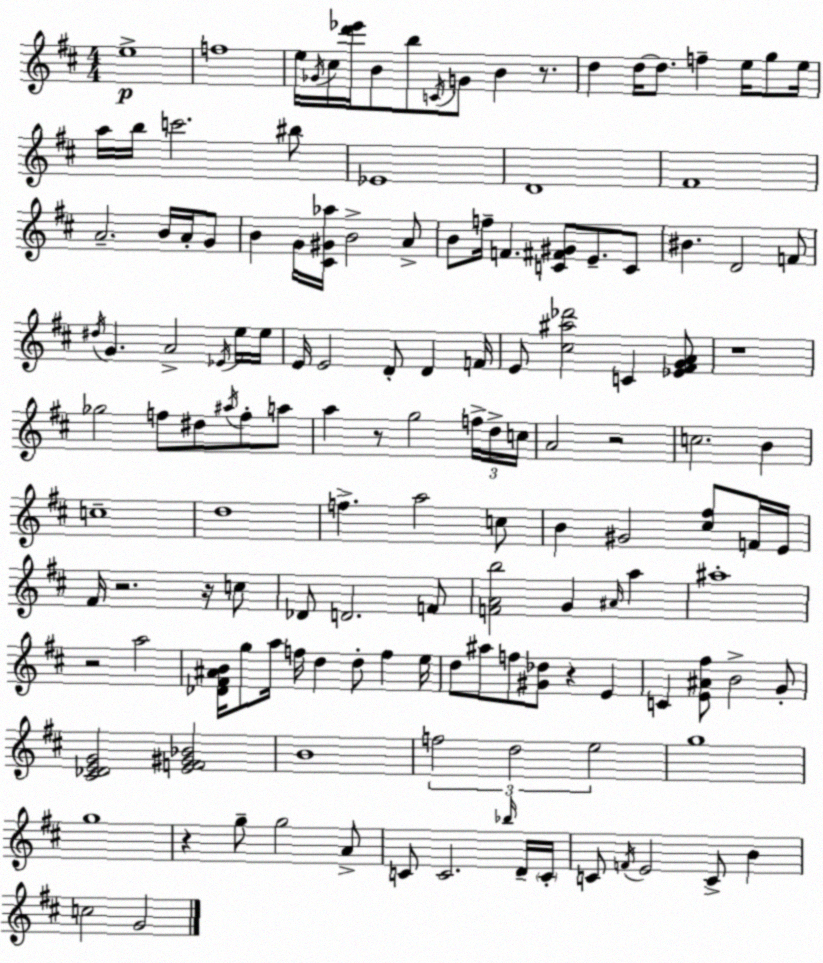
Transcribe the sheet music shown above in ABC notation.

X:1
T:
M:4/4
L:1/8
K:D
!p!!accent!e8 | =f8 | e/2 {/_G/2} c/2 [d'_e']/2 B b {/=C/2} =G B2 z3/2 | d2 d/2- d3/2 !tenuto!=f2 e/2 g e/2 |
a/2 b/2 =c'6 ^b | _E8 | D8 | F8 |
!tenuto!A6 B/2 .A/2 G | B2 G/2 [C^G_a]/2 !accent!B4 !accent!=A | B !tenuto!=f/2 =F3 [=C^F^G] !tenuto!E3/2 =C | ^B3 D4 =F |
{/^d/2} G3 !accent!A4 {/_E/2} =e/2 =e/2 | E/2 E4 .D D2 =F/2 | E [c^a_d']4 =C2 [_EFG=A] | z8 |
_g4 =f ^d {/^a/2} .=f =a | a2 z g4 (3!accent!=f/2 !accent!d/2 =c/2 | A4 z4 | =c6 B2 |
!tenuto!=c8 | d8 | !accent!=f3 a4 =c | B2 ^G4 [cf] =F/2 E/2 |
F/2 z6 z/2 =c | _D =D6 =F | [=FAb]4 G2 {^A/2} =a2 | .^a8 |
z4 a4 | [_DF^AB]/2 g =a/2 =f/2 =d2 .=d =f2 e/2 | d ^a =f [^G_d] z2 E2 | =C2 [E^Af] !accent!B4 .G |
[C_DEG]4 [E=F^G_B]4 | B8 | (3=f4 d4 e4 | g8 |
g8 | z2 !tenuto!g g4 !accent!A | =C =C6 {_b/2} !tenuto!D/2 .=C/2 | =C {/=F/2} E4 !accent!=C B2 |
=c4 G4 |]